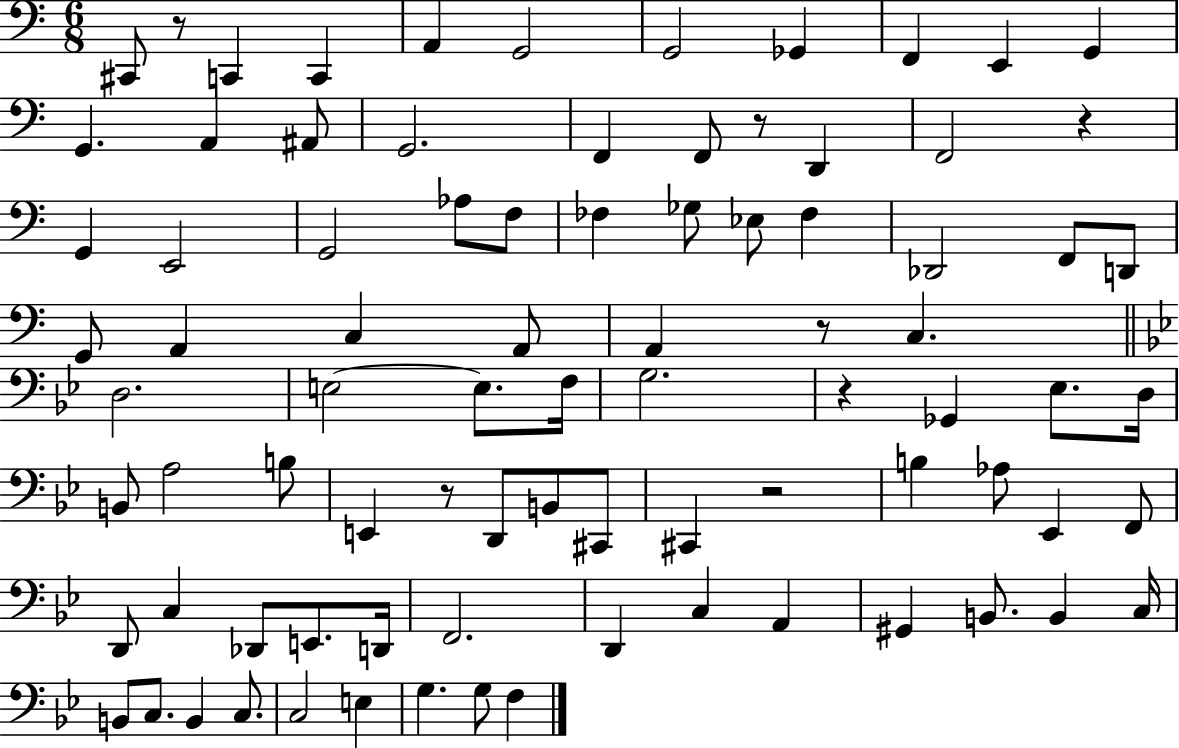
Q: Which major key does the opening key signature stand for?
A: C major